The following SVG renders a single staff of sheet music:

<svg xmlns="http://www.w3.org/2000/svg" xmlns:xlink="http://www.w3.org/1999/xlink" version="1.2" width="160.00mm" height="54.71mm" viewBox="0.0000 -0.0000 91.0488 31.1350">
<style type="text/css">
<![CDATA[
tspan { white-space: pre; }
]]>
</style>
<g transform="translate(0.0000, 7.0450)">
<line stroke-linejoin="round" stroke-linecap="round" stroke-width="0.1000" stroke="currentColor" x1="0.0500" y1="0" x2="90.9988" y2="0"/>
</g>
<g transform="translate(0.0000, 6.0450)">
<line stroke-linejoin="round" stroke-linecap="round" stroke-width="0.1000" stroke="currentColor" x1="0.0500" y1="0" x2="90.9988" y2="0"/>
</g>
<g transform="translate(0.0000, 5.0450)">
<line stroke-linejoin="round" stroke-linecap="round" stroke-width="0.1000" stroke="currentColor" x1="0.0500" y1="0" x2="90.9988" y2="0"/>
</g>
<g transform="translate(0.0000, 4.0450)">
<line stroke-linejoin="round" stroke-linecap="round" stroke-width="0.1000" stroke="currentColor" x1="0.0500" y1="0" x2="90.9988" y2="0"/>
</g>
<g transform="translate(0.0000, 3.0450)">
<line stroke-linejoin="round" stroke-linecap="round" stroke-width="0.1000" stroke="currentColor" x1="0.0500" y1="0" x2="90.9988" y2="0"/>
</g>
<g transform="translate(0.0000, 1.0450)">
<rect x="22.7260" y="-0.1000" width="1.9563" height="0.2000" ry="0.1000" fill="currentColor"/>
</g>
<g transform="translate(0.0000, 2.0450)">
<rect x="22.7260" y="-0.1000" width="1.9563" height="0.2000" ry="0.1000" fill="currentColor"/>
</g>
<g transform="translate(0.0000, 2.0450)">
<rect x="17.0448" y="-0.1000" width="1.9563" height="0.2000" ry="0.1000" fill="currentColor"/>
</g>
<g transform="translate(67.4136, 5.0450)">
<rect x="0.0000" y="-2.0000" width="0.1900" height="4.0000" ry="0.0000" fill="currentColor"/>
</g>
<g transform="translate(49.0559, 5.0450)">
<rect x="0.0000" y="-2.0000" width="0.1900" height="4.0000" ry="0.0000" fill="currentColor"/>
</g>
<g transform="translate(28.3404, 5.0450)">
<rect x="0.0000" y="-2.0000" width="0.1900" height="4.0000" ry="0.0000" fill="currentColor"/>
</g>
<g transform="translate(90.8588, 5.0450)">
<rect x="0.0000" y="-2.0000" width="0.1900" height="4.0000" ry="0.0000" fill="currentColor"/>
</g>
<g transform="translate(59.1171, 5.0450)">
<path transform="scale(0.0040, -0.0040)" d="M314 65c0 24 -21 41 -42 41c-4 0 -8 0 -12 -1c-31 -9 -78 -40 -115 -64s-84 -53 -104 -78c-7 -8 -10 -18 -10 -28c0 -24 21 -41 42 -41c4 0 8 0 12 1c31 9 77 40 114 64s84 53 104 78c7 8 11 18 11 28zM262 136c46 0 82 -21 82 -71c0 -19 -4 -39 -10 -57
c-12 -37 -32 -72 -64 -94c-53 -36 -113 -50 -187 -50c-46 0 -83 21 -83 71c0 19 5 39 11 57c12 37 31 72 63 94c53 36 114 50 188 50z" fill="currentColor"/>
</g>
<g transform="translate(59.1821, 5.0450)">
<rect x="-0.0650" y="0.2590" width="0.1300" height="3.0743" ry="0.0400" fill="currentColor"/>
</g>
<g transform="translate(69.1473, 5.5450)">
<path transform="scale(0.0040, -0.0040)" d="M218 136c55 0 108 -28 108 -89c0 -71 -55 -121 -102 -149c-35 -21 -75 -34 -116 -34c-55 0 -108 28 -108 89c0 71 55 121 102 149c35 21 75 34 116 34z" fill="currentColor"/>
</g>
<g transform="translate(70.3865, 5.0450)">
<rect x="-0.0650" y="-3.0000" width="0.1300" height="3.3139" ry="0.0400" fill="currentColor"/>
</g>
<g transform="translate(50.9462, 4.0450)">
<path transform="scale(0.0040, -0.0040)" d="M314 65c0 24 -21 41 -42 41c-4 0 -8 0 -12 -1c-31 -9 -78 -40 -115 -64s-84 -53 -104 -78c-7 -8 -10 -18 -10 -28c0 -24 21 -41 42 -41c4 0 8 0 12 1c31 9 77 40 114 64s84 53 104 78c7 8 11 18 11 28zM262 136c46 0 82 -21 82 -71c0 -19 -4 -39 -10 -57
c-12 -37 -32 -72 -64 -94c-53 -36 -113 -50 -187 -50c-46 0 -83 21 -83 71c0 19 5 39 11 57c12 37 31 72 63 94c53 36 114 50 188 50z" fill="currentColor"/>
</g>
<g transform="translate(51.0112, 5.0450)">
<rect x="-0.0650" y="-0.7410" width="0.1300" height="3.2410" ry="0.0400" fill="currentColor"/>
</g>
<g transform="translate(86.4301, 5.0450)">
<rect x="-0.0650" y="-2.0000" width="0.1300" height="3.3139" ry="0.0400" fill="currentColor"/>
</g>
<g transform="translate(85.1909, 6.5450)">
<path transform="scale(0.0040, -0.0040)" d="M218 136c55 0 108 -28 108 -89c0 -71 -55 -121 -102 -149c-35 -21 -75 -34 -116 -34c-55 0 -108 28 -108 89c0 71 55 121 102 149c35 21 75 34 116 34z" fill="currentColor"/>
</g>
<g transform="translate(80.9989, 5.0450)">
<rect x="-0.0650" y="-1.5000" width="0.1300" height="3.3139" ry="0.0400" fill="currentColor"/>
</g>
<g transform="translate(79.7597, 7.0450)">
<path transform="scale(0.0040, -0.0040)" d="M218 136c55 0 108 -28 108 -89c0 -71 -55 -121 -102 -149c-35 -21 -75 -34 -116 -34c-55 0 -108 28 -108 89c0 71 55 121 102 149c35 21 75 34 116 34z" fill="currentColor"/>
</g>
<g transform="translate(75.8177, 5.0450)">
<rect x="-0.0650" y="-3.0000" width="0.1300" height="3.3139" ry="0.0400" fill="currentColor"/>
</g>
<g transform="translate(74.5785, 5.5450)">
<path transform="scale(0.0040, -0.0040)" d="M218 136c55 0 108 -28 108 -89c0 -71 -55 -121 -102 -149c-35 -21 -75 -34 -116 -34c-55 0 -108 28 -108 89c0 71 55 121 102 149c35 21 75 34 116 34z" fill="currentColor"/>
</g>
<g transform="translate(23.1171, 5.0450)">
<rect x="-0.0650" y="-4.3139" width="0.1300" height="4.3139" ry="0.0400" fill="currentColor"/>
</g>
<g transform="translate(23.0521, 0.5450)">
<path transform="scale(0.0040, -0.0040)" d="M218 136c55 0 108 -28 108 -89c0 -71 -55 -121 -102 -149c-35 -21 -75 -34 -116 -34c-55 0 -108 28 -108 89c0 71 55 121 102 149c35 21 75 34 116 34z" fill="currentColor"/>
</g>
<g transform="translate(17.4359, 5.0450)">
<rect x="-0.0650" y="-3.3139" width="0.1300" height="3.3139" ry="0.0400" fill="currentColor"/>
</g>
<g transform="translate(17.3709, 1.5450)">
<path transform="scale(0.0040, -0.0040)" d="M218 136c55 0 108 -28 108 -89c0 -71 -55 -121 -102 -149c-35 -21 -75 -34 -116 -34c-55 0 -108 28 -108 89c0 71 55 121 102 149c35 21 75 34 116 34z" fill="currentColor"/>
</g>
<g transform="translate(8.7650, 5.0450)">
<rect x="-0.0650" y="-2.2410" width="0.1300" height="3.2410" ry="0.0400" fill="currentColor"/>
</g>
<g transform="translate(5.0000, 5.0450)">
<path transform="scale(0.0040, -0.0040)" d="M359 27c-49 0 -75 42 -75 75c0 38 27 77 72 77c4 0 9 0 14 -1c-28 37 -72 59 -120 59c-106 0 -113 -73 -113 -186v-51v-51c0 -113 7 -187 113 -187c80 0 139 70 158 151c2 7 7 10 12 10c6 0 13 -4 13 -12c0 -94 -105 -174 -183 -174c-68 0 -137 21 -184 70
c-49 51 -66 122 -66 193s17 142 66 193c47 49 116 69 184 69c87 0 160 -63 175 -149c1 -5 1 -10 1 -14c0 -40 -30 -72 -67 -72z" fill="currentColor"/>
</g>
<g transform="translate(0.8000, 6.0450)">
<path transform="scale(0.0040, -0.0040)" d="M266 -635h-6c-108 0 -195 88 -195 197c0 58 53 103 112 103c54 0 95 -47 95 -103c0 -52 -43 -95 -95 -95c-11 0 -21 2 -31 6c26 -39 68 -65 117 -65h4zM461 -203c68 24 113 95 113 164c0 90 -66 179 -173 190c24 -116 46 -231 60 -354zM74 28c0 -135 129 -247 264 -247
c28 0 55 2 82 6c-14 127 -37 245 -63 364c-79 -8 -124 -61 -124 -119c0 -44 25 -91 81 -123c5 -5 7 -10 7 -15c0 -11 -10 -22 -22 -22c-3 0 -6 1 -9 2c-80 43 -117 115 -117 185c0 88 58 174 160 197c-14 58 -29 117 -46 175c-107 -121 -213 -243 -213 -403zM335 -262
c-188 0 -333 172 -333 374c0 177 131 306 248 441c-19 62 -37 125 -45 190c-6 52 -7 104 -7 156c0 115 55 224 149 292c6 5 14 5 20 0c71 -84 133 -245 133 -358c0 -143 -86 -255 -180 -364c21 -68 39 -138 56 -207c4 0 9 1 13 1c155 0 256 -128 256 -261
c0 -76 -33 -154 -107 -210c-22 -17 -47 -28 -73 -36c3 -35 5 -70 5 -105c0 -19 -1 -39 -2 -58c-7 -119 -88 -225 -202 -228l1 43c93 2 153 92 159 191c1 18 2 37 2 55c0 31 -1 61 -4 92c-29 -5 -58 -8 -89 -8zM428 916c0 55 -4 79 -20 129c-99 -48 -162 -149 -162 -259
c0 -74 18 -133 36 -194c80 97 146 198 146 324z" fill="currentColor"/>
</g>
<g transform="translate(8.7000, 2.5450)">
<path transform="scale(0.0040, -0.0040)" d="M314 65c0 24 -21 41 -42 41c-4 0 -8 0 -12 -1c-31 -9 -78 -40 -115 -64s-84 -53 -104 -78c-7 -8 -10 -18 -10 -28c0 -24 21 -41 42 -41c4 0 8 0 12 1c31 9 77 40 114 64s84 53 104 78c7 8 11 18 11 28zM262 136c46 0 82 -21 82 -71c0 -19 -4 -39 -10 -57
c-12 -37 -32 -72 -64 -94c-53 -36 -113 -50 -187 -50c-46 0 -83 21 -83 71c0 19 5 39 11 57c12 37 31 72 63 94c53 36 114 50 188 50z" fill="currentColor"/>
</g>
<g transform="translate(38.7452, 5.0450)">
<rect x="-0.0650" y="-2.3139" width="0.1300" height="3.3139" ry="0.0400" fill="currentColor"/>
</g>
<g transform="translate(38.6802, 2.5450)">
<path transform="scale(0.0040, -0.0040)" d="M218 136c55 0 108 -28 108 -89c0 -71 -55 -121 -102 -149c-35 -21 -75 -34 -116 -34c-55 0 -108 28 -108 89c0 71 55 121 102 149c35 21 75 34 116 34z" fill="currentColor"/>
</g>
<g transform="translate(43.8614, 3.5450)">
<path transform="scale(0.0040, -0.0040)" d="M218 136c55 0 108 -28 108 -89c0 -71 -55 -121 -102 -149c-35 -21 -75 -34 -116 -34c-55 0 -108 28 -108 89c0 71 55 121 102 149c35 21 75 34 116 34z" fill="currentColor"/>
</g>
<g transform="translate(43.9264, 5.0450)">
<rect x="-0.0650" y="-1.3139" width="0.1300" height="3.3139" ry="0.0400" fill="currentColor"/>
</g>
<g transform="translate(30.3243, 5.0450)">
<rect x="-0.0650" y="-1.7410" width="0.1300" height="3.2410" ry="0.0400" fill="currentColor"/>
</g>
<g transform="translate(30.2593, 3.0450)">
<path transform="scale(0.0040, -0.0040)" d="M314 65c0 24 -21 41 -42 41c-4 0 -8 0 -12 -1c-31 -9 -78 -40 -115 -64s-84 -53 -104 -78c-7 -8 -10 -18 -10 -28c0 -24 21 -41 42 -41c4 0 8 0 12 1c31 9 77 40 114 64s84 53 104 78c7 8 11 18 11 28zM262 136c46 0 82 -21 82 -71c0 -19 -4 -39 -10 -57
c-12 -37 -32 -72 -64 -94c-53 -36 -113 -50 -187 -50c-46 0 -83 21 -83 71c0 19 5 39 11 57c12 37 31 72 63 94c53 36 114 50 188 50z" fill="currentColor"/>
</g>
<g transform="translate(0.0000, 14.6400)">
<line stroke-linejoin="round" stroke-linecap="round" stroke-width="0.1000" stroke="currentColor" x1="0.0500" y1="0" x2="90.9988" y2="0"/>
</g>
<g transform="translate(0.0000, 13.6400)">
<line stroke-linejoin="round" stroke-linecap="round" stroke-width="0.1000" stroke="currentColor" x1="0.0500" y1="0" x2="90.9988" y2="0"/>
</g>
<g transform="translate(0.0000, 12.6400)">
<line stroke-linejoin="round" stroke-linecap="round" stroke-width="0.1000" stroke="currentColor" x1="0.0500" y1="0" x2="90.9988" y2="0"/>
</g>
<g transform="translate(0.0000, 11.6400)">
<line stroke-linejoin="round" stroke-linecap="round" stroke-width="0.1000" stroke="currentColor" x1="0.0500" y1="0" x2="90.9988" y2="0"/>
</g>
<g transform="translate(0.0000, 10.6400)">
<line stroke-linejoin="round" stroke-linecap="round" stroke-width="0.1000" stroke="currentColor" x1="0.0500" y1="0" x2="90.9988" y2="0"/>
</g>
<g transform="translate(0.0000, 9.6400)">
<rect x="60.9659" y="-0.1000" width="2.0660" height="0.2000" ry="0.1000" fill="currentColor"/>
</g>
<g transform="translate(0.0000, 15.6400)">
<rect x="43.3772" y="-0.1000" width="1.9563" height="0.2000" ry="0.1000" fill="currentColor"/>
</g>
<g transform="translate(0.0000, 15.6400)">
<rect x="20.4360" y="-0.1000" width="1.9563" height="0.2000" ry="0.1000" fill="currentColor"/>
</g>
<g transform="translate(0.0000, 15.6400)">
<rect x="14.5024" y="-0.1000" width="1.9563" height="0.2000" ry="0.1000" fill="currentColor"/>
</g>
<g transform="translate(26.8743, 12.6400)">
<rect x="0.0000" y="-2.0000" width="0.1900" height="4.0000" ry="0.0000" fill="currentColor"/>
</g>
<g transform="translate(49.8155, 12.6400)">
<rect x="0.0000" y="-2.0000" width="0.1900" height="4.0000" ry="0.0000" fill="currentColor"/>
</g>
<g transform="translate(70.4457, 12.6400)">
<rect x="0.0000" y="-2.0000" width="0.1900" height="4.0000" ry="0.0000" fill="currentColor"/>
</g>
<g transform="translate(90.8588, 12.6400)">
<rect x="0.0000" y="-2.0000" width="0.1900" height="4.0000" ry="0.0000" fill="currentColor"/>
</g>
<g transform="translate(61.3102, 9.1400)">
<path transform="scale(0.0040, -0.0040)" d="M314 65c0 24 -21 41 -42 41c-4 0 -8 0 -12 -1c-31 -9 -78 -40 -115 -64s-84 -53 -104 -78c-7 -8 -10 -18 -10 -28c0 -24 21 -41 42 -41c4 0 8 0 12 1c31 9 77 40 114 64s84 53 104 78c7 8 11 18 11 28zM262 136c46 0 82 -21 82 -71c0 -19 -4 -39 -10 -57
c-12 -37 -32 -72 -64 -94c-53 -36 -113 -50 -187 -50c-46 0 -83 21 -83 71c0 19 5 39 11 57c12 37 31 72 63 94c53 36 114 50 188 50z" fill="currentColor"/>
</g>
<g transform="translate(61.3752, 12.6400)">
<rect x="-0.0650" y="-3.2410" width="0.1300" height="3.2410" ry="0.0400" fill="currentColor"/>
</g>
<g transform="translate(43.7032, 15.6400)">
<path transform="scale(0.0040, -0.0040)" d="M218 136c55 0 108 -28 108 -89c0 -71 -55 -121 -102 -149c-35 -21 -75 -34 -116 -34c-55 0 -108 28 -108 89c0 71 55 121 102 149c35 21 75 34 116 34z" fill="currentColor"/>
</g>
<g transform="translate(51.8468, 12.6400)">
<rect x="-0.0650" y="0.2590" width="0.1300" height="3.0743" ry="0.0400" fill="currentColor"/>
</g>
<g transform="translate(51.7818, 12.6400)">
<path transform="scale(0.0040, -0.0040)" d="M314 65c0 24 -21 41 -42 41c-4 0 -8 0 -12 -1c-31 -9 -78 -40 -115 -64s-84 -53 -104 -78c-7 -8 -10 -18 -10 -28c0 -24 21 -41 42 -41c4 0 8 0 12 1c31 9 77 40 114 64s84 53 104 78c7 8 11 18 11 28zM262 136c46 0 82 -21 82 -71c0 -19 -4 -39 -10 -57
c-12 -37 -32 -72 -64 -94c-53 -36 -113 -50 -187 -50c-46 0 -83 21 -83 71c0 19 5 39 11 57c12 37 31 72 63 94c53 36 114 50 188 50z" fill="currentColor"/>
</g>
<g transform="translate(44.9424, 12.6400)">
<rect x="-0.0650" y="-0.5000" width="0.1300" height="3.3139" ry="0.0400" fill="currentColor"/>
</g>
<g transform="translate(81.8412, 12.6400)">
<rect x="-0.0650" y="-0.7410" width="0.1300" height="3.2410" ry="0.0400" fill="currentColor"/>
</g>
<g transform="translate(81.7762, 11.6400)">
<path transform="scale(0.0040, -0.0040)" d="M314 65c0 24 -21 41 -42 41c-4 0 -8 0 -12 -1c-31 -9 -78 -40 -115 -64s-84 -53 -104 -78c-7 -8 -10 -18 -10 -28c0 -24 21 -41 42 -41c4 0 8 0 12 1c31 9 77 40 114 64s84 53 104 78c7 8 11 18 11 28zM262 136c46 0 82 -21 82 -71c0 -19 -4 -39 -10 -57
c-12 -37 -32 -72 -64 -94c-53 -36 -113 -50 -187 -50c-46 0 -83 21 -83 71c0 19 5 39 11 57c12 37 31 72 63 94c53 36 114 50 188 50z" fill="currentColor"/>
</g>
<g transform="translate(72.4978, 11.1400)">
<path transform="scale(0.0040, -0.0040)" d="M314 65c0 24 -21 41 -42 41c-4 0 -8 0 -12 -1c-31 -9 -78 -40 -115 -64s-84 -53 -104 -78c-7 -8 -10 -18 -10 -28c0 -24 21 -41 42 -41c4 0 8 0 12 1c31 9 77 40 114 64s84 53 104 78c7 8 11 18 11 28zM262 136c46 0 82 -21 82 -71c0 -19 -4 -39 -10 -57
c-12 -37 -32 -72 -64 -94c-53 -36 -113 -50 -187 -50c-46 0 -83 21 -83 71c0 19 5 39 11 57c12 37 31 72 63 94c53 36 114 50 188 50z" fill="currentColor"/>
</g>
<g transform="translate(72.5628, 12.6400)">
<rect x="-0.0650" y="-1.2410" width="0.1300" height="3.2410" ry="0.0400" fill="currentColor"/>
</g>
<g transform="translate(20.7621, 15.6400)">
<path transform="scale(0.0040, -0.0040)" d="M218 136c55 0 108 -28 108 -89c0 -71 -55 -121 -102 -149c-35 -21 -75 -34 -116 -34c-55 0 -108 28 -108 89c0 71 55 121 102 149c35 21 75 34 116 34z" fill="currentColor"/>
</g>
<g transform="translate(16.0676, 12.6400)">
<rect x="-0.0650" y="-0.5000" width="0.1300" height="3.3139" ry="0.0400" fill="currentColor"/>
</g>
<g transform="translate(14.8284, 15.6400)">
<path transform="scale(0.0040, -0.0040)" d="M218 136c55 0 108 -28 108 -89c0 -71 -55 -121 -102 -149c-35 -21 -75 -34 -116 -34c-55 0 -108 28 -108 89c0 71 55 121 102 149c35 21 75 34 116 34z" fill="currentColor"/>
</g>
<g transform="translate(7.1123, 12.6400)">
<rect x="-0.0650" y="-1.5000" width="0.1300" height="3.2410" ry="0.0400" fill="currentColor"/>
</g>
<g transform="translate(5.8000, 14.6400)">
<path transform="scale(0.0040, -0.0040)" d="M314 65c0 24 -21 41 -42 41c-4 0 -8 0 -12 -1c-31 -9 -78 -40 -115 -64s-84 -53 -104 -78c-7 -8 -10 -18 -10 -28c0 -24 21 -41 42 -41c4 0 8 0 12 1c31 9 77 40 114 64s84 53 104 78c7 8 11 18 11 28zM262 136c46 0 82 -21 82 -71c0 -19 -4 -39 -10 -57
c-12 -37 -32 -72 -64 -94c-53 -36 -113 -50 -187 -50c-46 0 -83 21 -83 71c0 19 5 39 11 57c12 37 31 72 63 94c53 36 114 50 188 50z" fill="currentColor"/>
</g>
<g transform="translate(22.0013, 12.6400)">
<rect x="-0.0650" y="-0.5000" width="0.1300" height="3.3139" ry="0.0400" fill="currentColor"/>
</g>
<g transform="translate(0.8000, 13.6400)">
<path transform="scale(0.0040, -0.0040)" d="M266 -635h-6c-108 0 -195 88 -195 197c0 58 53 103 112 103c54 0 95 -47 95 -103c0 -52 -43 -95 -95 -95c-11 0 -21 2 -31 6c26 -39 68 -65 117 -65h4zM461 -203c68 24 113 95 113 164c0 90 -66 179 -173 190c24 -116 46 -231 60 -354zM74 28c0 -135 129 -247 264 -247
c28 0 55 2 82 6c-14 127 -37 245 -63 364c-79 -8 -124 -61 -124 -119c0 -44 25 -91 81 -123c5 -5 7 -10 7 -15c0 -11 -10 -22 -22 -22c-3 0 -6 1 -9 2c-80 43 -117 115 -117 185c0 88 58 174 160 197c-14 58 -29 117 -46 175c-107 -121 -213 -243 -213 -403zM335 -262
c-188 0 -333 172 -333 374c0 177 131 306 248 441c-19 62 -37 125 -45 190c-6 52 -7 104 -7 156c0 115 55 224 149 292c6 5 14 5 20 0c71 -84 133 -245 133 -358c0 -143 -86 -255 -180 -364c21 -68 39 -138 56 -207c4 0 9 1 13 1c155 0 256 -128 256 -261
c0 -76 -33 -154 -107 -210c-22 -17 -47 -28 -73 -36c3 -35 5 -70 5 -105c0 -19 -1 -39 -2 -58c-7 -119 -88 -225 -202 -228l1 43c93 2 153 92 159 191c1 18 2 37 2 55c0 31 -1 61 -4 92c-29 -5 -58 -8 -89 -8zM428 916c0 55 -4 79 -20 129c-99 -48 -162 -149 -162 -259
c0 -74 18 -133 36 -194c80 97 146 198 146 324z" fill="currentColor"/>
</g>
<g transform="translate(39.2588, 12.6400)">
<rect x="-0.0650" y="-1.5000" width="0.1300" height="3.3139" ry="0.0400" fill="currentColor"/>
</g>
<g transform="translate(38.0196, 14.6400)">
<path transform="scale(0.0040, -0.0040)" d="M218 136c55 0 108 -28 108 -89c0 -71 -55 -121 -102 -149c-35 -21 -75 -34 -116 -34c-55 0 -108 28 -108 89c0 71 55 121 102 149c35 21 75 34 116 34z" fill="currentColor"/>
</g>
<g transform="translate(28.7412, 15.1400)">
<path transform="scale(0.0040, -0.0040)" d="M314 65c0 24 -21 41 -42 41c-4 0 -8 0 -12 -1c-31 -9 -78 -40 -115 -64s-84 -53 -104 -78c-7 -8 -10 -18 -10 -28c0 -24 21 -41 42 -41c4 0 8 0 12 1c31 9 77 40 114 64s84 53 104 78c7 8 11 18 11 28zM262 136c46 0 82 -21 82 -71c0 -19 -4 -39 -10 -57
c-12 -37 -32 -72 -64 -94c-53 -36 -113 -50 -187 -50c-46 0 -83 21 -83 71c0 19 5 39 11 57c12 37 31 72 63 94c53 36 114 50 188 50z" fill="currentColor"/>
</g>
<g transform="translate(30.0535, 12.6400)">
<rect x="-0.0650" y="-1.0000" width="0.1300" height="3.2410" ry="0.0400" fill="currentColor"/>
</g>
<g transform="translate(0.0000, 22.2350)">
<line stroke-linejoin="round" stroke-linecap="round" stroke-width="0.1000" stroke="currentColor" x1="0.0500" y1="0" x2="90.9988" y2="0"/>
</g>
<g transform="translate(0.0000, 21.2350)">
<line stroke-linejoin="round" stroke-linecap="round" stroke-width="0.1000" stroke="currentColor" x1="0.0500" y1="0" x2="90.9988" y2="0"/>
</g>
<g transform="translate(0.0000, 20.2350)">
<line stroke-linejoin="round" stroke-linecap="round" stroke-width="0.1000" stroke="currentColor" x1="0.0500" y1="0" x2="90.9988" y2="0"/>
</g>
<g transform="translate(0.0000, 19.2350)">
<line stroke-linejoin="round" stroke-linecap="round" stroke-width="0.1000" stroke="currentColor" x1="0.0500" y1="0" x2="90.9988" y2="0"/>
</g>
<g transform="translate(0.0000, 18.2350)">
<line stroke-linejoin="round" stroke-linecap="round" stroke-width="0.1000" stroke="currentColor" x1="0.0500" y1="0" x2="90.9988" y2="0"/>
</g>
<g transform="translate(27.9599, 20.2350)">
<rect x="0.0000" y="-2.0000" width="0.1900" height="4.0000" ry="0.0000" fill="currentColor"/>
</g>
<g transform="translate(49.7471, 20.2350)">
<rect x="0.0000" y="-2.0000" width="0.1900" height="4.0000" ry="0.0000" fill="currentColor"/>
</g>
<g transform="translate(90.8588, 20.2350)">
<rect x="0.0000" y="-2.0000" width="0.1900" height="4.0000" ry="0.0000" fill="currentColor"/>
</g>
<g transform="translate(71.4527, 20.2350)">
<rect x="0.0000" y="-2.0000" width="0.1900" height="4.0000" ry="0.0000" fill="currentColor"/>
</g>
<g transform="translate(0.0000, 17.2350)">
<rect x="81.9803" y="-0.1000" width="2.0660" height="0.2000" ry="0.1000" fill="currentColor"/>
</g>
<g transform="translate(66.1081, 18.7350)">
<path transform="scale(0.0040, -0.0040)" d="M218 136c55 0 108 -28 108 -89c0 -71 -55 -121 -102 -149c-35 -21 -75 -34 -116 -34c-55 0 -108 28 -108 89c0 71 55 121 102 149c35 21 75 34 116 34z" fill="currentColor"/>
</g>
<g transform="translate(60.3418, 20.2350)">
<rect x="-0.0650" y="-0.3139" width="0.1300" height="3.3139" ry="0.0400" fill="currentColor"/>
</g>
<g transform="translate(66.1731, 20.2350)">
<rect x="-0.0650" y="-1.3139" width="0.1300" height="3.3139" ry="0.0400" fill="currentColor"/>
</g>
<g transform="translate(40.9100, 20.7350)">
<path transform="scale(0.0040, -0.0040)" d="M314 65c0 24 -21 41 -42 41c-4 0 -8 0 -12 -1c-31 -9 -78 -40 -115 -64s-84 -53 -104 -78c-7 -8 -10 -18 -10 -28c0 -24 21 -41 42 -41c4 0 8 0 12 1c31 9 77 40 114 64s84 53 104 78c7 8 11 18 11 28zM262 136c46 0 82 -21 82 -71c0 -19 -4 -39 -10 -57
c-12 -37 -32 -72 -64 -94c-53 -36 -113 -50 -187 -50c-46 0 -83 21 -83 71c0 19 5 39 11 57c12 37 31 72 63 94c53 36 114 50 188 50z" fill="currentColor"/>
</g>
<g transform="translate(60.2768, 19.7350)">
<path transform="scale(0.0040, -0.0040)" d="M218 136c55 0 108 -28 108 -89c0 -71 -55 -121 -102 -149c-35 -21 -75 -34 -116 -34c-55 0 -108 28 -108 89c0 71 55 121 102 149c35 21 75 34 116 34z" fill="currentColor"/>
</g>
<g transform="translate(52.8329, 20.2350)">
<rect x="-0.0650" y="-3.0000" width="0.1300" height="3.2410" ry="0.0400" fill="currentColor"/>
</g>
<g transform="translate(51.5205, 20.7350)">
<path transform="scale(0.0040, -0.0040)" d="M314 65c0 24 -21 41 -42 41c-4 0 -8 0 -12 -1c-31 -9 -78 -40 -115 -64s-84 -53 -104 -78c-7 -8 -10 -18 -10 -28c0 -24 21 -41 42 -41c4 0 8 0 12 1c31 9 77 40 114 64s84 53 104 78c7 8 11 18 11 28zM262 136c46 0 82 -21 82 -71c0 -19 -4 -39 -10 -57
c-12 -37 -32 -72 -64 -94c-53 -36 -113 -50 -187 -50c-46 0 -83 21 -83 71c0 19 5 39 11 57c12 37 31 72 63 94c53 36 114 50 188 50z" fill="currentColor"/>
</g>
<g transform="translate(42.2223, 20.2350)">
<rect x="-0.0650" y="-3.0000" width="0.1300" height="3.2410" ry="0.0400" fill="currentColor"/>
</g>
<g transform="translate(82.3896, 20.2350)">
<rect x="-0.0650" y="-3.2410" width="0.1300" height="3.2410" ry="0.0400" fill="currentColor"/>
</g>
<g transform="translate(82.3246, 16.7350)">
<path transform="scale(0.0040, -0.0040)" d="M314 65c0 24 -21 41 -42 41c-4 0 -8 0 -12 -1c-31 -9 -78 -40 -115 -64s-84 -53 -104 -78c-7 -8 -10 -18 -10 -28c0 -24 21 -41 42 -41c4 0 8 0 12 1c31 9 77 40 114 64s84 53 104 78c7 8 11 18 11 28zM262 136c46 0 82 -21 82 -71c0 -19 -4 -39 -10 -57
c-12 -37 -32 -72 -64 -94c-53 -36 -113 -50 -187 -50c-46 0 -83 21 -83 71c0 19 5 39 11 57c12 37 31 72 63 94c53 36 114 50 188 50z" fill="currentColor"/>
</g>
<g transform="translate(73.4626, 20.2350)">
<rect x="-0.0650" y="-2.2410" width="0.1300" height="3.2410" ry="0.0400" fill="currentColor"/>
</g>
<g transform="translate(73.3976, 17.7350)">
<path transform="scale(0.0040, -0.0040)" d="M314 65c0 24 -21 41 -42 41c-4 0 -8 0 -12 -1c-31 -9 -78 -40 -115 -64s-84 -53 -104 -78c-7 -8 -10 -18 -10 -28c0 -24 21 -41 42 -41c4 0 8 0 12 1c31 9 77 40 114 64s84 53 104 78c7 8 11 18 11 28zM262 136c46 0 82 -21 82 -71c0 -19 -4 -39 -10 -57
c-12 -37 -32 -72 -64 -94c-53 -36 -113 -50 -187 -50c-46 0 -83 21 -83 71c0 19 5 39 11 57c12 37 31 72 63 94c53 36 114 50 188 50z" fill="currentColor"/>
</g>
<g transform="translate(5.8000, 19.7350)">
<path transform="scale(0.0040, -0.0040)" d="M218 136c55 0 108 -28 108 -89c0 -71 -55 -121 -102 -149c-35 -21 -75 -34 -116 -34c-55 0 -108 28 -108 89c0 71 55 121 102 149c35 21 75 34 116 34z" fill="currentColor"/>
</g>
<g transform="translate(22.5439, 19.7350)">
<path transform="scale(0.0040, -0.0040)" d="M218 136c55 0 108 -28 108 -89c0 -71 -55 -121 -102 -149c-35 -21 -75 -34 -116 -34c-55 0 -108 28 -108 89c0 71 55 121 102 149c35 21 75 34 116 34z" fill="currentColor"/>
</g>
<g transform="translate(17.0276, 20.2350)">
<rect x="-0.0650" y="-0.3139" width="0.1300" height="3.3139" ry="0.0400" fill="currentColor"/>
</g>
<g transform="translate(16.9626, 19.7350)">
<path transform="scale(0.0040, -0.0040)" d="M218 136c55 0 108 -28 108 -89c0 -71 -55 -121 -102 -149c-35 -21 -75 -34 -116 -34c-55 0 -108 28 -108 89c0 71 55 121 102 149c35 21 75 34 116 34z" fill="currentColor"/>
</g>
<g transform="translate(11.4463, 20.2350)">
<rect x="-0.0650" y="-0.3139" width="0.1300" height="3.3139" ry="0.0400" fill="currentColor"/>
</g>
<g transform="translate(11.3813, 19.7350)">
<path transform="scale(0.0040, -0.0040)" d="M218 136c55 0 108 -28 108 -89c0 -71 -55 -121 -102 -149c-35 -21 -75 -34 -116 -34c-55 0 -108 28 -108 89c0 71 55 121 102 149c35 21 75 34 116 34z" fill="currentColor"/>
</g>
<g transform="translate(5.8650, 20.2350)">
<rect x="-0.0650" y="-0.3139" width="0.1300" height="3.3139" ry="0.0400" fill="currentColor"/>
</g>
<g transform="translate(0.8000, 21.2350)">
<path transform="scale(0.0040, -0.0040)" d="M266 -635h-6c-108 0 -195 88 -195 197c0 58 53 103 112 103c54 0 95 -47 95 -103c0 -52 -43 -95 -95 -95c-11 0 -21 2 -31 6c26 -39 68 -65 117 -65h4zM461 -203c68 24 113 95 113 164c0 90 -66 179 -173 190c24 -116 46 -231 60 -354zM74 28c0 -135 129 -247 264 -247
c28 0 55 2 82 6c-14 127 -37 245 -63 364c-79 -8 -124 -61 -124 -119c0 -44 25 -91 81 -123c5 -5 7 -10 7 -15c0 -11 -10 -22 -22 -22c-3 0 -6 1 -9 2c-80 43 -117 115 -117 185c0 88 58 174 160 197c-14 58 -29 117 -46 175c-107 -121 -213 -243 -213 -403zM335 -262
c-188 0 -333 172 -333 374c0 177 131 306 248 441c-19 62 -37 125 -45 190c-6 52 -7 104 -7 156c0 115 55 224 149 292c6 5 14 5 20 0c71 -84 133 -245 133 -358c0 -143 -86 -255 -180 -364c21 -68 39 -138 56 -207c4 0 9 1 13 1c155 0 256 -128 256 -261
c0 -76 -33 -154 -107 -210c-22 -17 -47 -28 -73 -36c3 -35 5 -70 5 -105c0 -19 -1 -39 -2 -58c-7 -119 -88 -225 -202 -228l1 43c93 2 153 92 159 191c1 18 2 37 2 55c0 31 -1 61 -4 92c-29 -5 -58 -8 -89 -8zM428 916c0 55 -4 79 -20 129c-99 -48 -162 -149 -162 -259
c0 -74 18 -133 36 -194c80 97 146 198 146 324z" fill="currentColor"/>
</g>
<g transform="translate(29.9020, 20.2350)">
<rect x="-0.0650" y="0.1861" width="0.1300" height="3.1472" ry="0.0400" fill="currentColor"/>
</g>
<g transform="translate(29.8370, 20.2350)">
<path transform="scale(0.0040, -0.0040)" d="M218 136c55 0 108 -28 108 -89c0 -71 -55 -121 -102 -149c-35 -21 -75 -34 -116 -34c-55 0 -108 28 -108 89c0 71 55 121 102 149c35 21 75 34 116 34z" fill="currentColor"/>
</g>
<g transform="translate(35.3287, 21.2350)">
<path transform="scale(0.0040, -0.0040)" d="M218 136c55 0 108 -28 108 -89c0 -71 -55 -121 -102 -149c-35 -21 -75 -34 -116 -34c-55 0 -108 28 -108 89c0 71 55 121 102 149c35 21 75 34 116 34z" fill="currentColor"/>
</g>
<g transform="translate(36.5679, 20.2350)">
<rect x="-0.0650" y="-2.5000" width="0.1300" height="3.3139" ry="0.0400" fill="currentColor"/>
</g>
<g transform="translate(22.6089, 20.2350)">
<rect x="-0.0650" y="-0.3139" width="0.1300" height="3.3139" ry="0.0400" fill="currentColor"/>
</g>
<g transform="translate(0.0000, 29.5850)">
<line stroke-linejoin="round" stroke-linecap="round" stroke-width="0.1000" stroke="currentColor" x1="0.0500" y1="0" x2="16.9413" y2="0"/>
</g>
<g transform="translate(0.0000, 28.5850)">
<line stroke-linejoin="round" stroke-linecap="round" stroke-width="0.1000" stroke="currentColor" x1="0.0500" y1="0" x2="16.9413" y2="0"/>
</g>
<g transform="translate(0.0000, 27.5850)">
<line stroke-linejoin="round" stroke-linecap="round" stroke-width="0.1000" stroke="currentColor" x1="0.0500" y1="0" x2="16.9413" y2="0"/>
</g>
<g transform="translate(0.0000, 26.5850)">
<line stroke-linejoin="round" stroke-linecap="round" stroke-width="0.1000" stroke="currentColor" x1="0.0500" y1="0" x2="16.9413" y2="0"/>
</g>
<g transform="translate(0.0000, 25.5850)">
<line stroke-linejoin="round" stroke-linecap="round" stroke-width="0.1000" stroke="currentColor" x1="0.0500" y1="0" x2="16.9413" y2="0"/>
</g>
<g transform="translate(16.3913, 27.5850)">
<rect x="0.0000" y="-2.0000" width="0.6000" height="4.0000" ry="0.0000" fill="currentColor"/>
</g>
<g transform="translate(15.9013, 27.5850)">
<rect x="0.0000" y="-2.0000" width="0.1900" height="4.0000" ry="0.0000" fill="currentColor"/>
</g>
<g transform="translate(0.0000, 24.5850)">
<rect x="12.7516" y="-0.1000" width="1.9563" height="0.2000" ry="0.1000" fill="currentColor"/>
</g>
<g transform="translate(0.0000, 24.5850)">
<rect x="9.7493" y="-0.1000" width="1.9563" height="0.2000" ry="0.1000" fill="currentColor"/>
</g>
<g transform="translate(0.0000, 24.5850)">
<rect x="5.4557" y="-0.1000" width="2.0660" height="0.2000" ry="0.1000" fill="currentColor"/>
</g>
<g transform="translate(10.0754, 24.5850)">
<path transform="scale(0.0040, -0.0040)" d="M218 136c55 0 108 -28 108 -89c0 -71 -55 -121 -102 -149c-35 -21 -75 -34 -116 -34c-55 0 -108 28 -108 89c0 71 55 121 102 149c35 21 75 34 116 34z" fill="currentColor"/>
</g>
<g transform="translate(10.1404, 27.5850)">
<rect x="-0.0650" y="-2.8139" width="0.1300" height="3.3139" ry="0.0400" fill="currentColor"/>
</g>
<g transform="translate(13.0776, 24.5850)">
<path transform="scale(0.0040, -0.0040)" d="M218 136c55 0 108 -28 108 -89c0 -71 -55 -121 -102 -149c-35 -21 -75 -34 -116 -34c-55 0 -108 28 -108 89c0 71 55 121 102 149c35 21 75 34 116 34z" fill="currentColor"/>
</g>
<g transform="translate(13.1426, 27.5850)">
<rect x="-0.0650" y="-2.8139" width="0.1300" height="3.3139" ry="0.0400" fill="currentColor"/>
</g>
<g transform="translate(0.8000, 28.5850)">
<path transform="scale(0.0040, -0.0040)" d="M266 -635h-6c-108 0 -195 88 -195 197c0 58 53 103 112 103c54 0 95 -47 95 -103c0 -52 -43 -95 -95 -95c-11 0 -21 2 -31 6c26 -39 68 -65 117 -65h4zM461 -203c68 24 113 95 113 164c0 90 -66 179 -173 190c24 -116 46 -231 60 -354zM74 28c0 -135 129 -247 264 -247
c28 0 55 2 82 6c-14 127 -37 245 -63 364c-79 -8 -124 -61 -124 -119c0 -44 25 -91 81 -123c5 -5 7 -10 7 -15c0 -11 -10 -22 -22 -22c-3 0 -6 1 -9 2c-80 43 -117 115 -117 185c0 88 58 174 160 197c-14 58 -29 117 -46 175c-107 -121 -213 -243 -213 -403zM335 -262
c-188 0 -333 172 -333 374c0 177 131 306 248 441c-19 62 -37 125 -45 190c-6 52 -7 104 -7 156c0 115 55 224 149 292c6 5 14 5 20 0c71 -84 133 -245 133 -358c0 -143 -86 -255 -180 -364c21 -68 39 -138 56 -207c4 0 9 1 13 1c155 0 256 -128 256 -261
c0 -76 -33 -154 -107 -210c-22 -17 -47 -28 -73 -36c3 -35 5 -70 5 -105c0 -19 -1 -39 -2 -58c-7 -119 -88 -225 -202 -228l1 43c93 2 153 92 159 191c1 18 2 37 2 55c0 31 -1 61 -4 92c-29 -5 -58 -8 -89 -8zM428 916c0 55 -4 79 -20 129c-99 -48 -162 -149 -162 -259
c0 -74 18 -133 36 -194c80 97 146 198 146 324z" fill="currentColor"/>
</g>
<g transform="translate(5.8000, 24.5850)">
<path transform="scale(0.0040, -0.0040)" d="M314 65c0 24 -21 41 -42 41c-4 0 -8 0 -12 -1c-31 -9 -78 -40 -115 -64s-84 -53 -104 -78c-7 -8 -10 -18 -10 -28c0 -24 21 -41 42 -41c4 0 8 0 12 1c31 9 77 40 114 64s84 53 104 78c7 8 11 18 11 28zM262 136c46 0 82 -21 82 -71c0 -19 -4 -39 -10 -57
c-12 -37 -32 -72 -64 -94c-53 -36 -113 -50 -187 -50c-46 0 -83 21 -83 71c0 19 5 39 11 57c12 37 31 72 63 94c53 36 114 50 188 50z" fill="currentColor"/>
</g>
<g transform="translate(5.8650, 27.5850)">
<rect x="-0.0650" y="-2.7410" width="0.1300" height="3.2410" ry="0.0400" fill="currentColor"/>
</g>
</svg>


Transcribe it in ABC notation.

X:1
T:
M:C
L:1/8
K:C
g4 b2 d'2 | f4 g2 e2 | d4 B4 | A2 A2 E2 F2 |
E4 C2 C2 | D4 E2 C2 | B4 b4 | e4 d4 |
c2 c2 c2 c2 | B2 G2 A4 | A4 c2 e2 | g4 b4 |
a4 a2 a2 |]